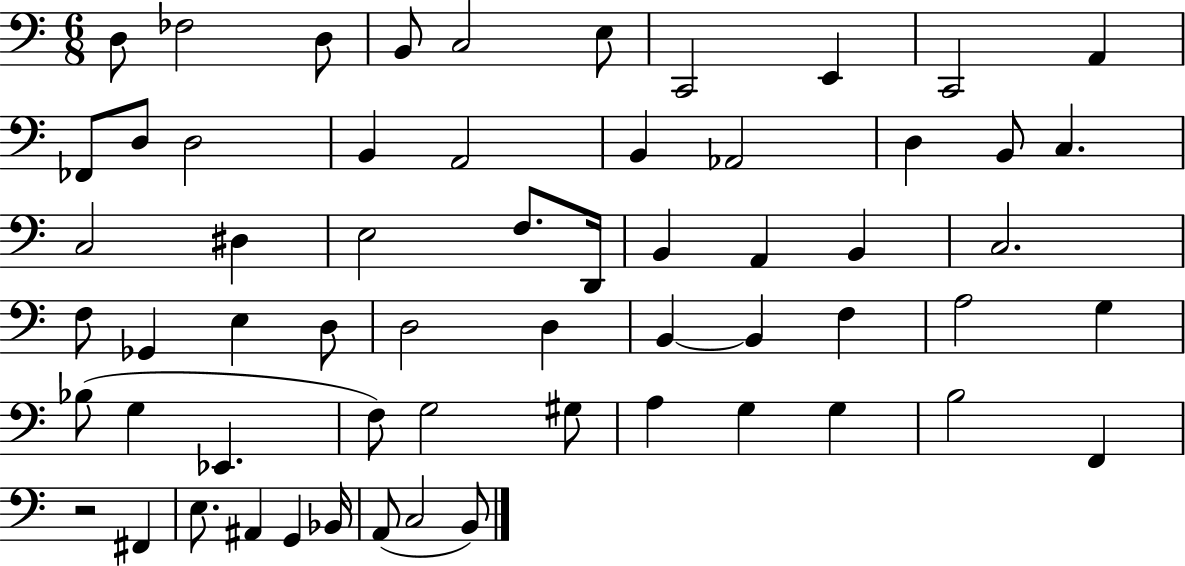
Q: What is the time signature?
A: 6/8